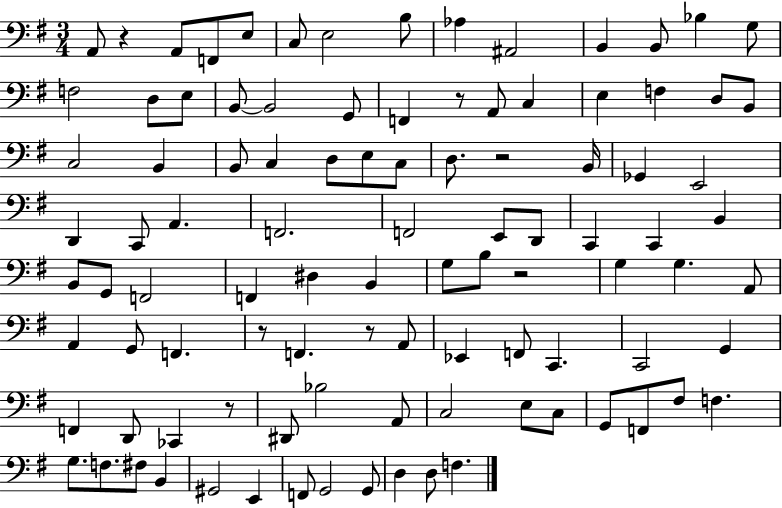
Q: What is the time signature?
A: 3/4